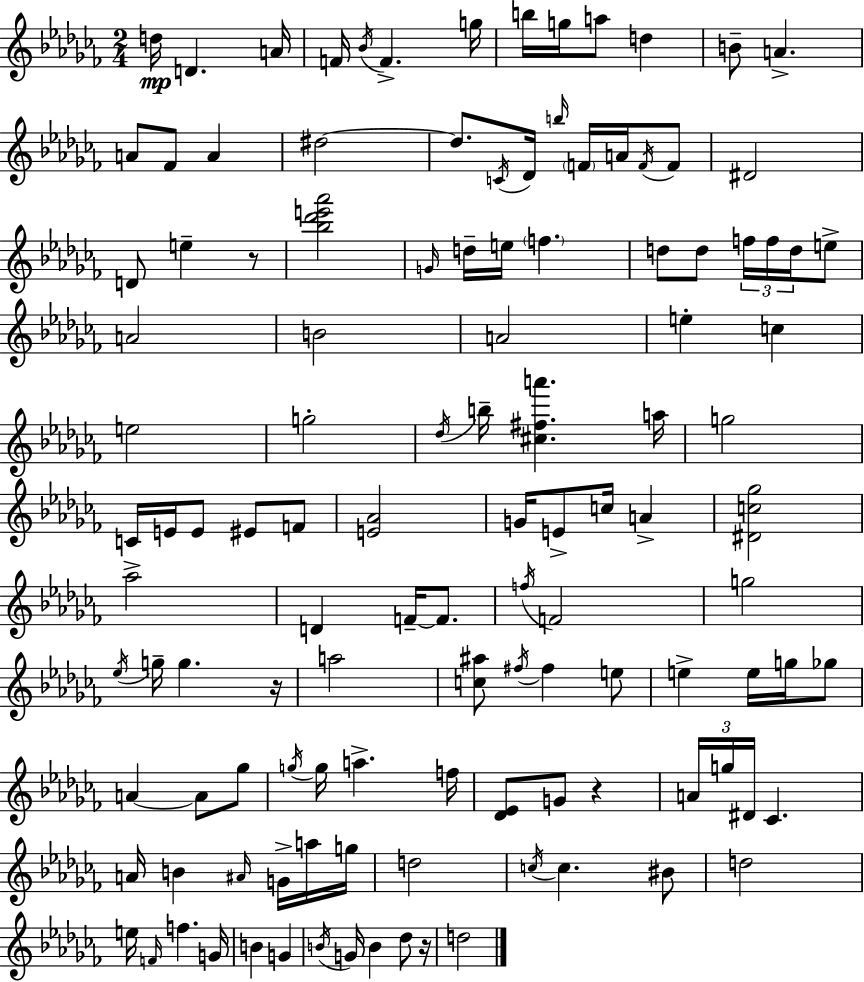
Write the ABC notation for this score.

X:1
T:
M:2/4
L:1/8
K:Abm
!mp!=d/2 =D3 =A/2 | =F/2 {/B/2} !accent!=F3 =g/2 | =b/2 =g/2 =a =d2 | !tenuto!=B !accent!=A3 |
=A F =A2 | ^d4- | ^d3/2 {/=C/2} _D/2 {=b/2} =F/2 =A/2 {/=F/2} =F | ^D4 |
=D !tenuto!=e2 z | [bd'=e'a']4 | {=G/2} !tenuto!=d/2 =e/2 =f3 | =d =d (3=f/2 =f/2 =d/2 !accent!=e |
=A4 | =B4 | =A4 | .=e2 =c2 |
=e4 | .=g4 | {/d/2} !tenuto!=b/2 [^c^f=a']3 =a/2 | =g4 |
=C/2 =E/2 =E ^E =F | [=EA]4 | =G/2 !accent!=E =c/2 !accent!=A2 | [^D=cg]4 |
!accent!a4 | =D2 !tenuto!=F/2- =F3/2 | {/=f/2} =F4 | =g4 |
{/e/2} !tenuto!=g/2 =g3 z/2 | =a4 | [=c^a] {/^f/2} ^f2 =e | !accent!=e2 =e/2 =g/2 _g |
=A2- =A g | {/=g/2} =g/2 !accent!=a3 =f/2 | [DE] =G z2 | (3=A/2 =g/2 ^D/2 C3 |
=A/2 =B2 {^A/2} !accent!=G/2 =a/2 =g/2 | =d4 | {/=c/2} =c3 ^B | =d4 |
=e/2 {=F/2} =f3 =G/2 | =B2 =G2 | {/=B/2} =G/2 =B2 d z/2 | =d4 |]